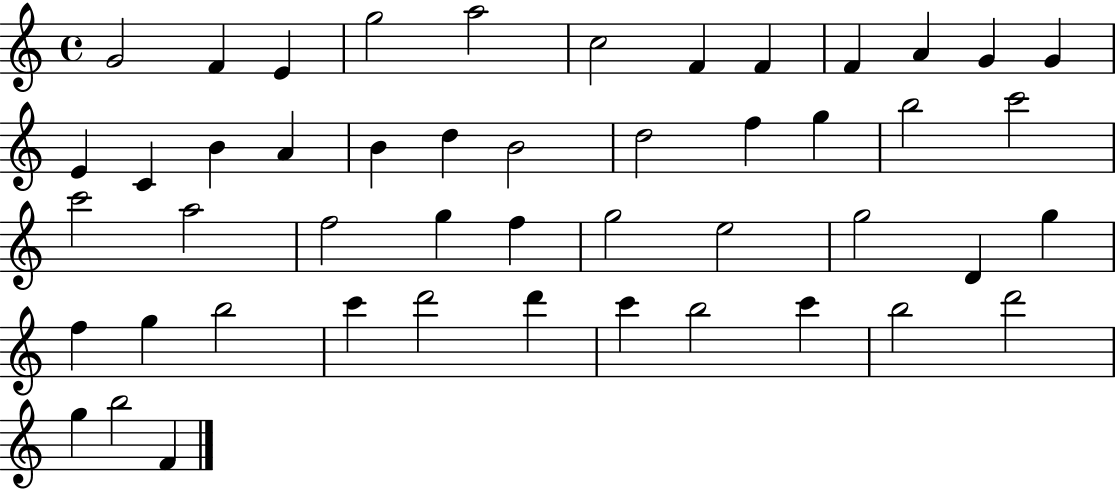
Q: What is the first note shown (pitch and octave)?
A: G4